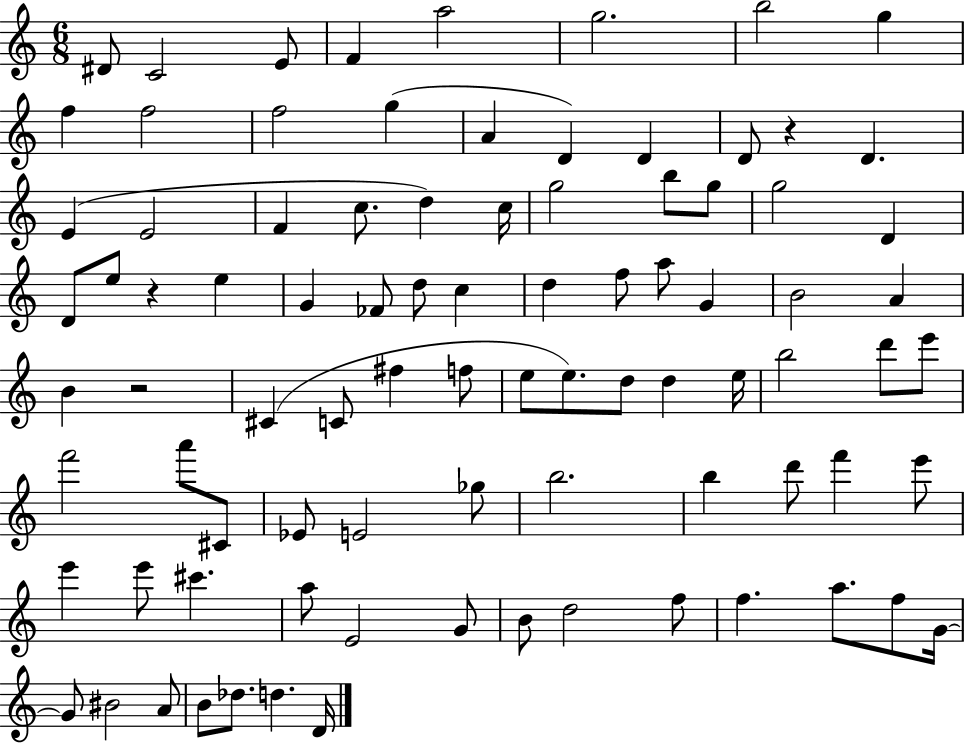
X:1
T:
M:6/8
L:1/8
K:C
^D C4 E | F2 a4 | g6 | b4 g2 |
f2 f4 | f4 (g2 | A2 D2) D2 | D z2 D3 |
(E2 E4 | F2 c3/2 d2) c/2 | g4 b g | g4 D2 |
D e z2 e2 | G2 _F d c2 | d2 f a G2 | B4 A2 |
B2 z4 | (^C2 =C ^f2 =f | e e3/2) d d2 e/2 | b4 d' e' |
f'4 a' ^C | _E =E4 _g | b6 | b2 d' f'2 e' |
e'2 e' ^c'3 | a E4 G | B d4 f | f3 a3/2 f G/2- |
G ^B4 A | B _d3/2 =d3 =D/2 |]